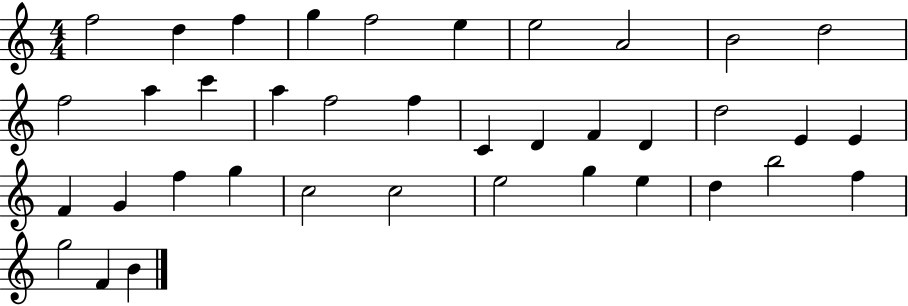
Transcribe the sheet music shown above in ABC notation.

X:1
T:
M:4/4
L:1/8
K:C
f4 d2 f2 | g2 f4 e2 | e4 A4 | B4 d4 |
f4 a2 c'2 | a2 f4 f2 | C2 D2 F2 D2 | d4 E2 E2 |
F2 G2 f2 g2 | c4 c4 | e4 g2 e2 | d2 b4 f2 |
g4 F2 B2 |]